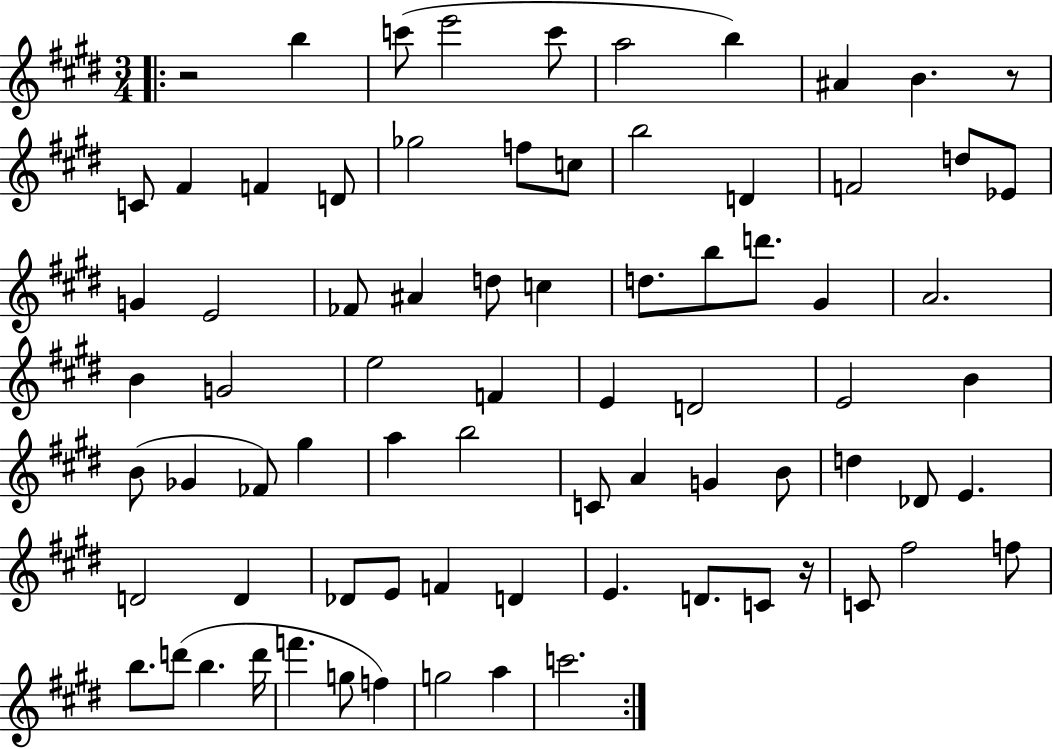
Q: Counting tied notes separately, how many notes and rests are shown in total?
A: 77